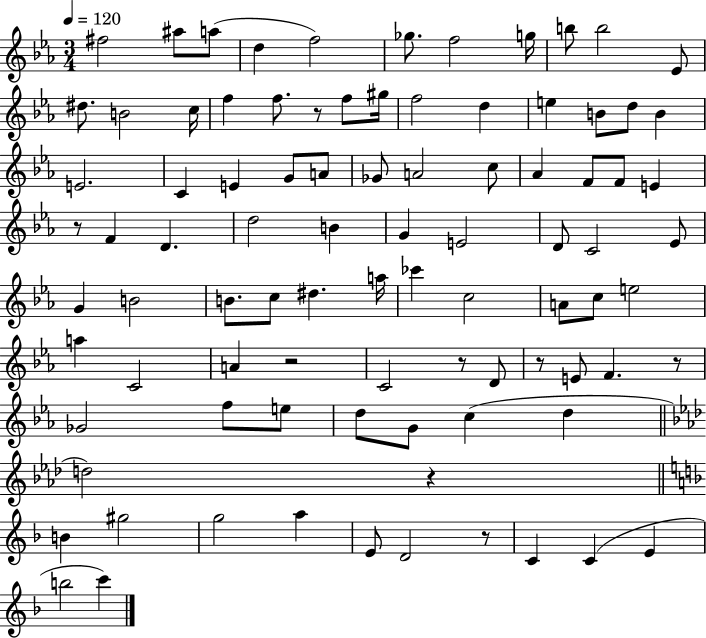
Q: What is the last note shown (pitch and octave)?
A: C6